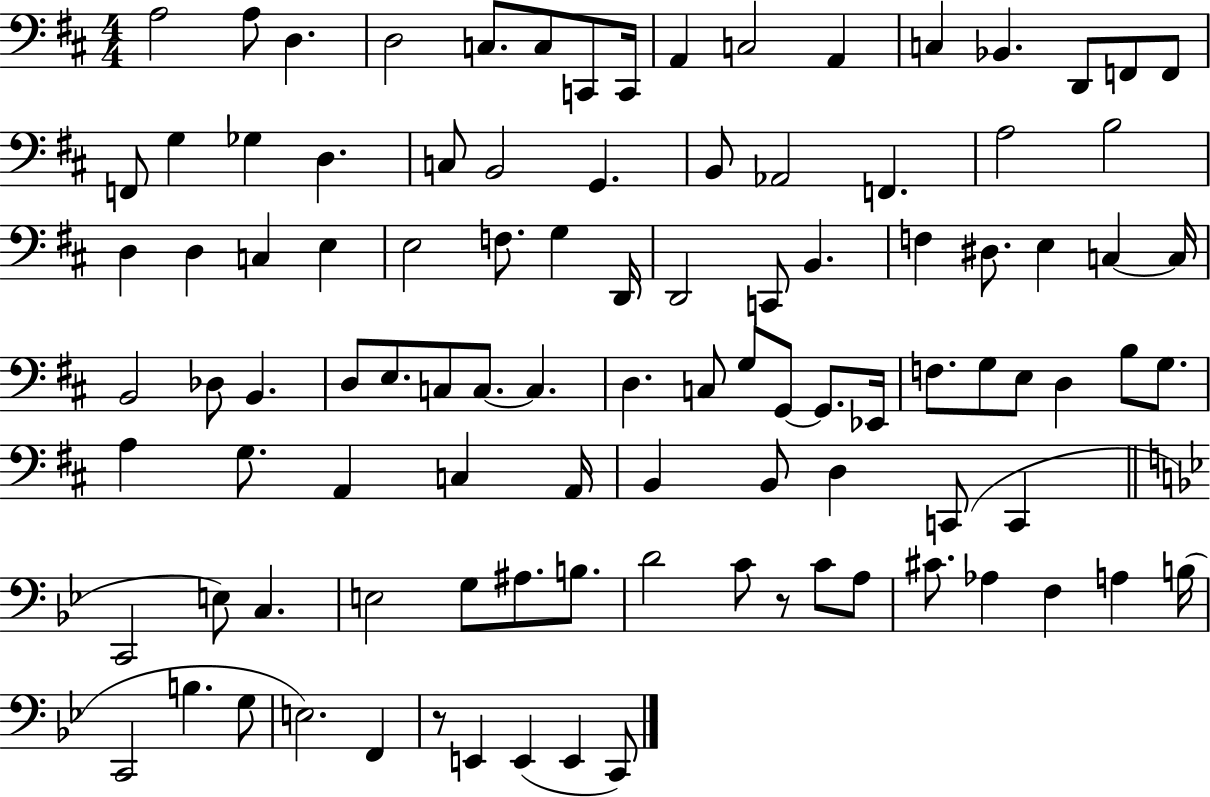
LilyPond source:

{
  \clef bass
  \numericTimeSignature
  \time 4/4
  \key d \major
  a2 a8 d4. | d2 c8. c8 c,8 c,16 | a,4 c2 a,4 | c4 bes,4. d,8 f,8 f,8 | \break f,8 g4 ges4 d4. | c8 b,2 g,4. | b,8 aes,2 f,4. | a2 b2 | \break d4 d4 c4 e4 | e2 f8. g4 d,16 | d,2 c,8 b,4. | f4 dis8. e4 c4~ c16 | \break b,2 des8 b,4. | d8 e8. c8 c8.~ c4. | d4. c8 g8 g,8~ g,8. ees,16 | f8. g8 e8 d4 b8 g8. | \break a4 g8. a,4 c4 a,16 | b,4 b,8 d4 c,8( c,4 | \bar "||" \break \key bes \major c,2 e8) c4. | e2 g8 ais8. b8. | d'2 c'8 r8 c'8 a8 | cis'8. aes4 f4 a4 b16( | \break c,2 b4. g8 | e2.) f,4 | r8 e,4 e,4( e,4 c,8) | \bar "|."
}